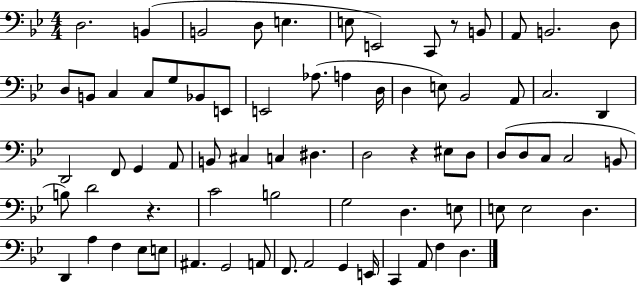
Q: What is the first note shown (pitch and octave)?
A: D3